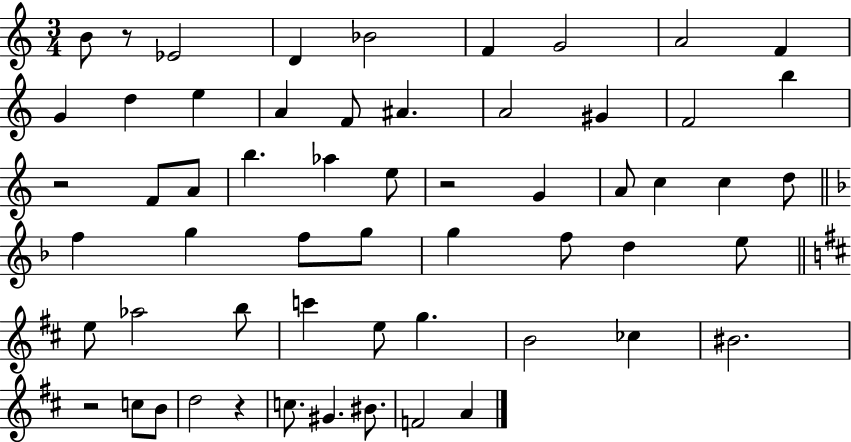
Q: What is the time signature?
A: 3/4